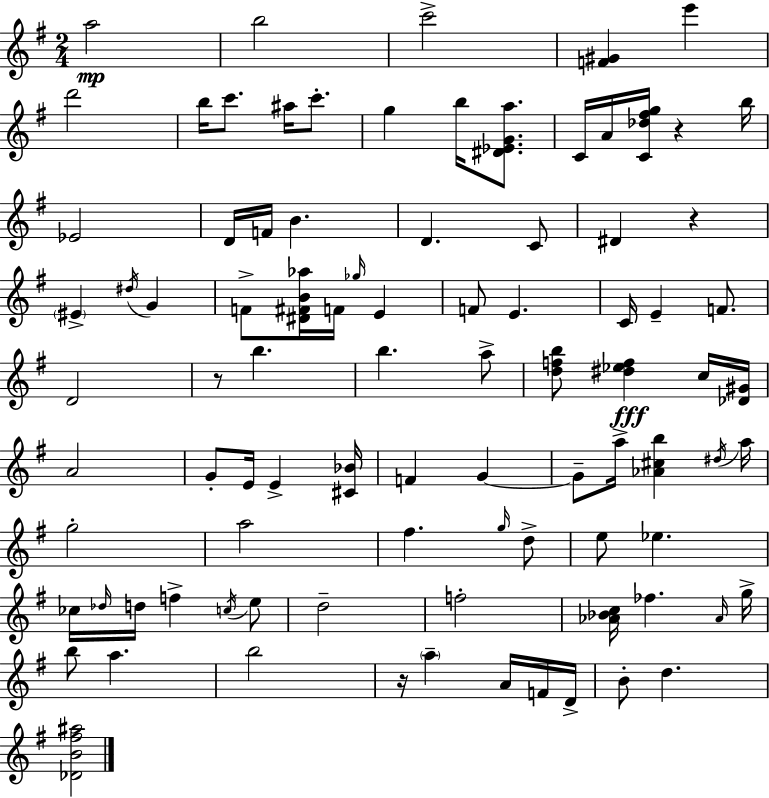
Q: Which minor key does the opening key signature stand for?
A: E minor